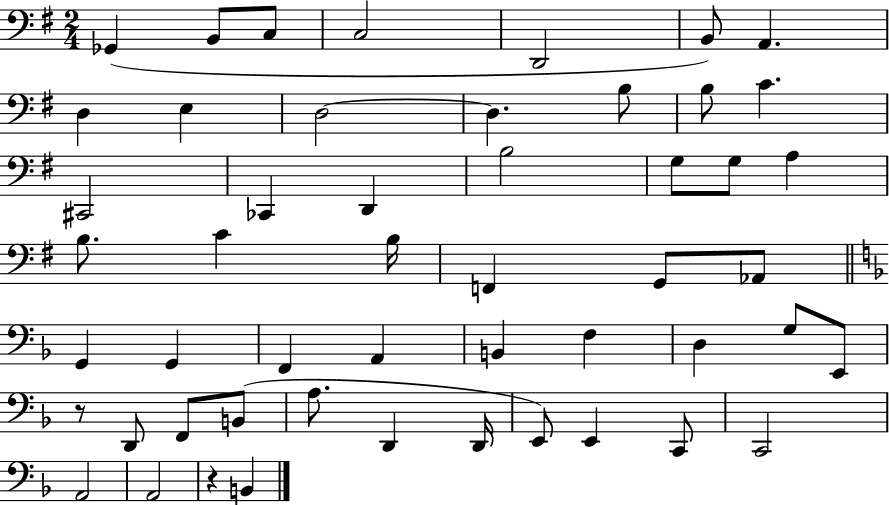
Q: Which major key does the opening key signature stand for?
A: G major